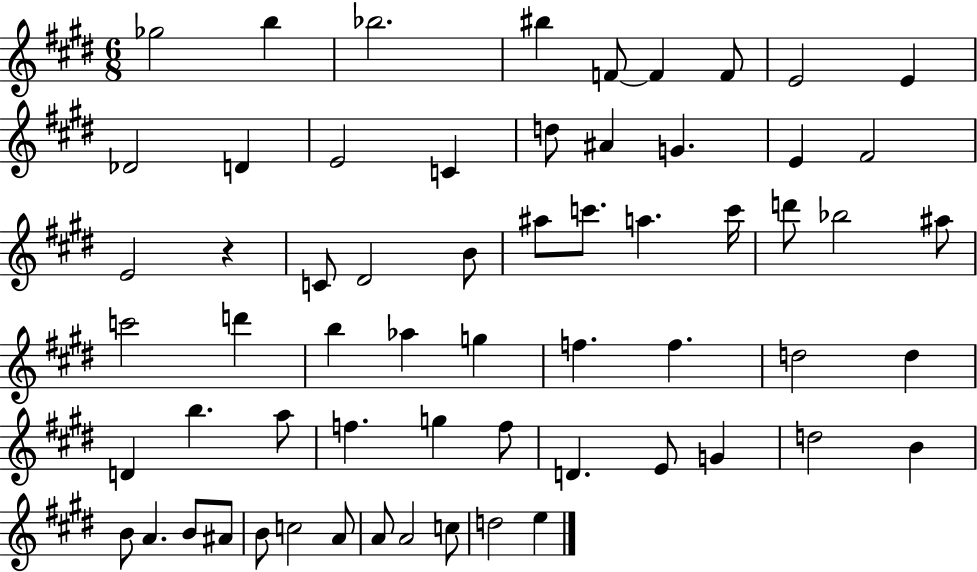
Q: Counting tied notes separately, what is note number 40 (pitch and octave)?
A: B5